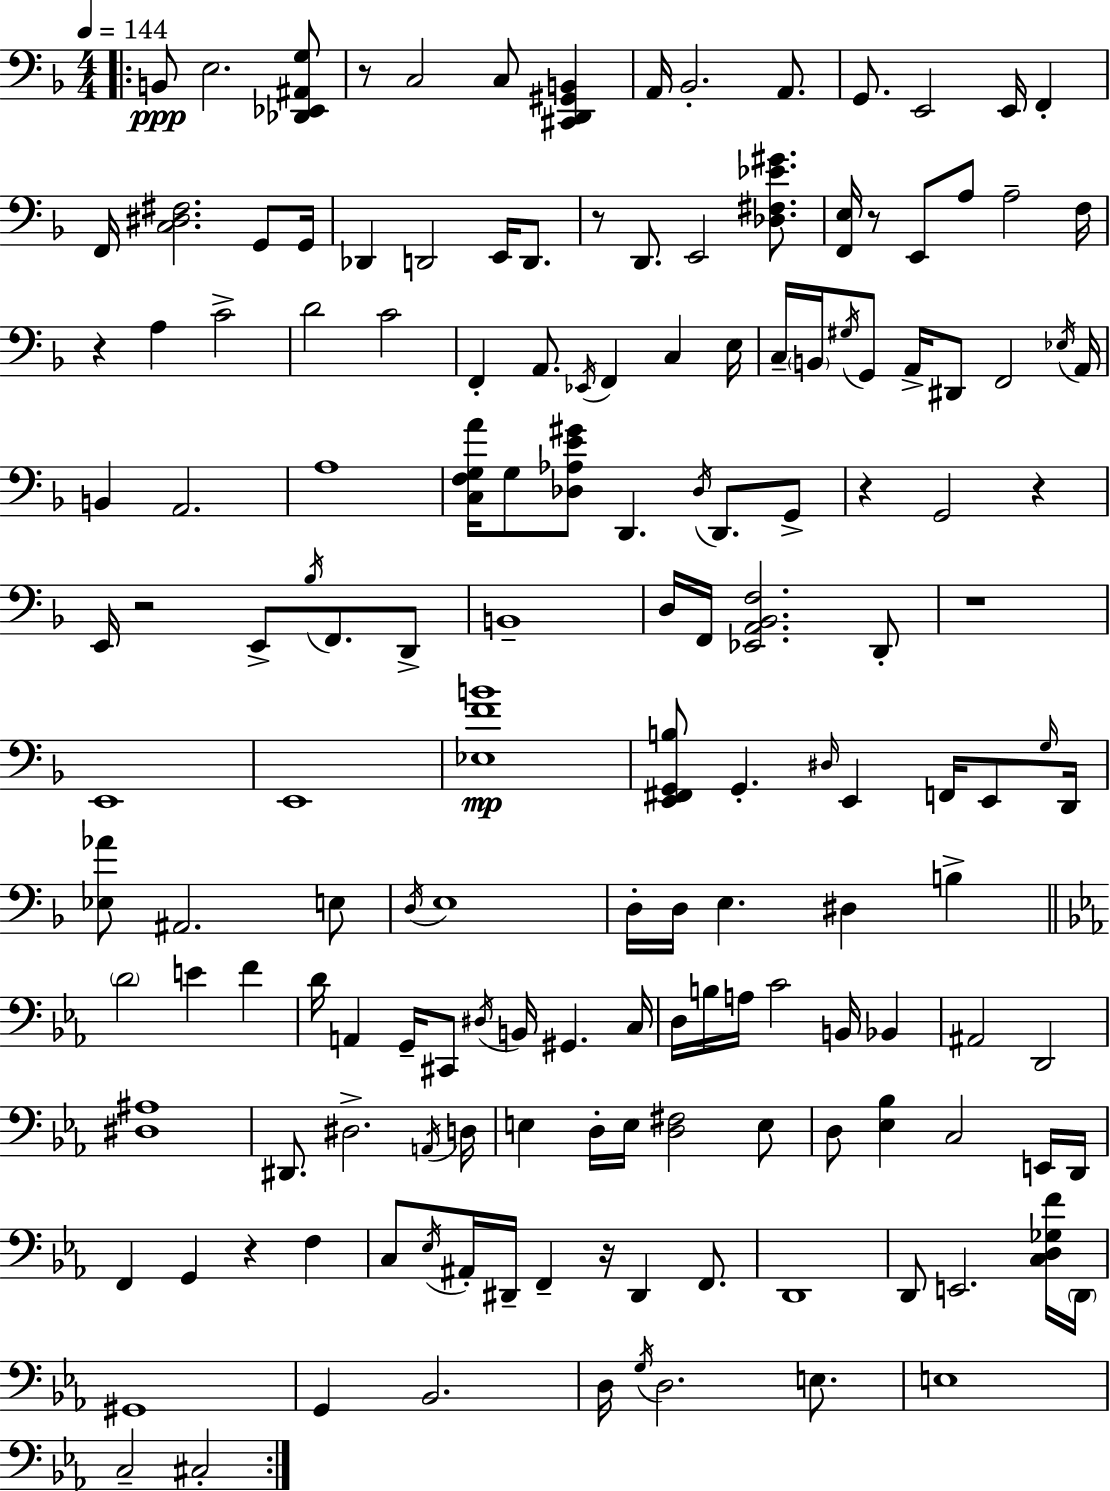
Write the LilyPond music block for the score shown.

{
  \clef bass
  \numericTimeSignature
  \time 4/4
  \key f \major
  \tempo 4 = 144
  \repeat volta 2 { \bar ".|:" b,8\ppp e2. <des, ees, ais, g>8 | r8 c2 c8 <cis, d, gis, b,>4 | a,16 bes,2.-. a,8. | g,8. e,2 e,16 f,4-. | \break f,16 <c dis fis>2. g,8 g,16 | des,4 d,2 e,16 d,8. | r8 d,8. e,2 <des fis ees' gis'>8. | <f, e>16 r8 e,8 a8 a2-- f16 | \break r4 a4 c'2-> | d'2 c'2 | f,4-. a,8. \acciaccatura { ees,16 } f,4 c4 e16 | c16-- \parenthesize b,16 \acciaccatura { gis16 } g,8 a,16-> dis,8 f,2 \acciaccatura { ees16 } a,16 | \break b,4 a,2. | a1 | <c f g a'>16 g8 <des aes e' gis'>8 d,4. \acciaccatura { des16 } d,8. g,8-> | r4 g,2 r4 | \break e,16 r2 e,8-> \acciaccatura { bes16 } f,8. d,8-> | b,1-- | d16 f,16 <ees, a, bes, f>2. d,8-. | r1 | \break e,1 | e,1 | <ees f' b'>1\mp | <e, fis, g, b>8 g,4.-. \grace { dis16 } e,4 f,16 e,8 \grace { g16 } d,16 | \break <ees aes'>8 ais,2. e8 | \acciaccatura { d16 } e1 | d16-. d16 e4. dis4 b4-> | \bar "||" \break \key ees \major \parenthesize d'2 e'4 f'4 | d'16 a,4 g,16-- cis,8 \acciaccatura { dis16 } b,16 gis,4. c16 | d16 b16 a16 c'2 b,16 bes,4 | ais,2 d,2 | \break <dis ais>1 | dis,8. dis2.-> \acciaccatura { a,16 } d16 | e4 d16-. e16 <d fis>2 e8 | d8 <ees bes>4 c2 e,16 d,16 | \break f,4 g,4 r4 f4 | c8 \acciaccatura { ees16 } ais,16-. dis,16-- f,4-- r16 dis,4 f,8. | d,1 | d,8 e,2. <c d ges f'>16 \parenthesize d,16 | \break gis,1 | g,4 bes,2. | d16 \acciaccatura { g16 } d2. e8. | e1 | \break c2-- cis2-. | }
}